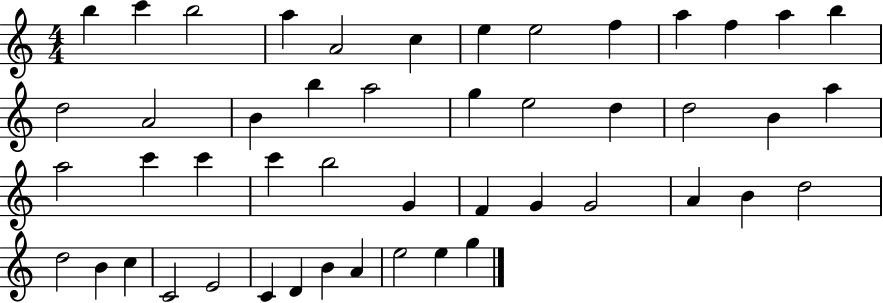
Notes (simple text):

B5/q C6/q B5/h A5/q A4/h C5/q E5/q E5/h F5/q A5/q F5/q A5/q B5/q D5/h A4/h B4/q B5/q A5/h G5/q E5/h D5/q D5/h B4/q A5/q A5/h C6/q C6/q C6/q B5/h G4/q F4/q G4/q G4/h A4/q B4/q D5/h D5/h B4/q C5/q C4/h E4/h C4/q D4/q B4/q A4/q E5/h E5/q G5/q